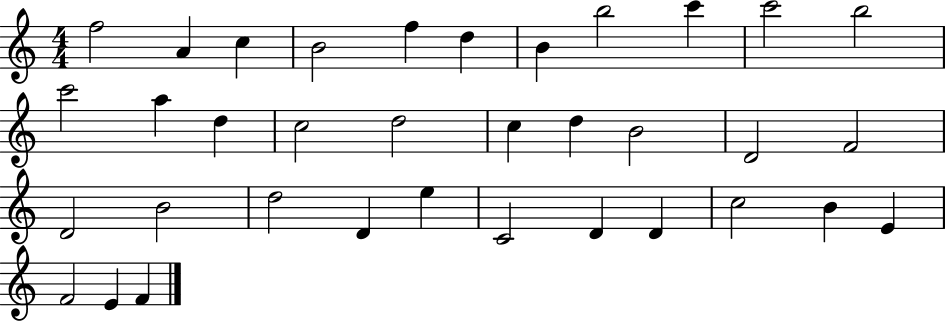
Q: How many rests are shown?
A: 0